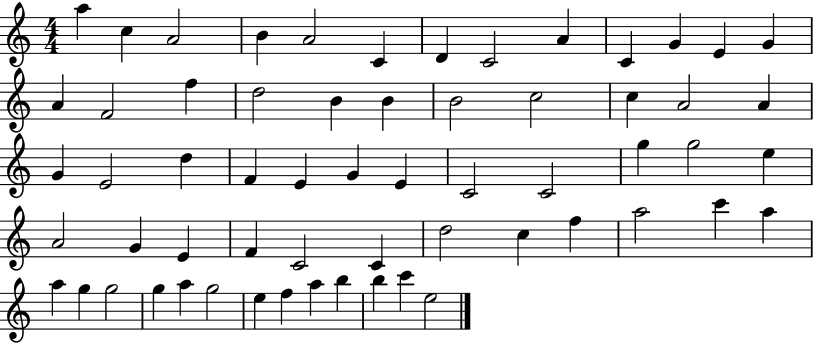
X:1
T:
M:4/4
L:1/8
K:C
a2 c2 A4 | B2 A4 C2 | D2 C4 A2 | C2 G2 E2 G2 |
A2 F4 f2 | d4 B2 B2 | B4 c4 | c2 A4 A2 |
G2 E4 d2 | F2 E2 G2 E2 | C4 C4 | g2 g4 e2 |
A4 G2 E2 | F2 C4 C2 | d4 c2 f2 | a4 c'2 a2 |
a2 g2 g4 | g2 a2 g4 | e2 f2 a2 b2 | b2 c'2 e4 |]